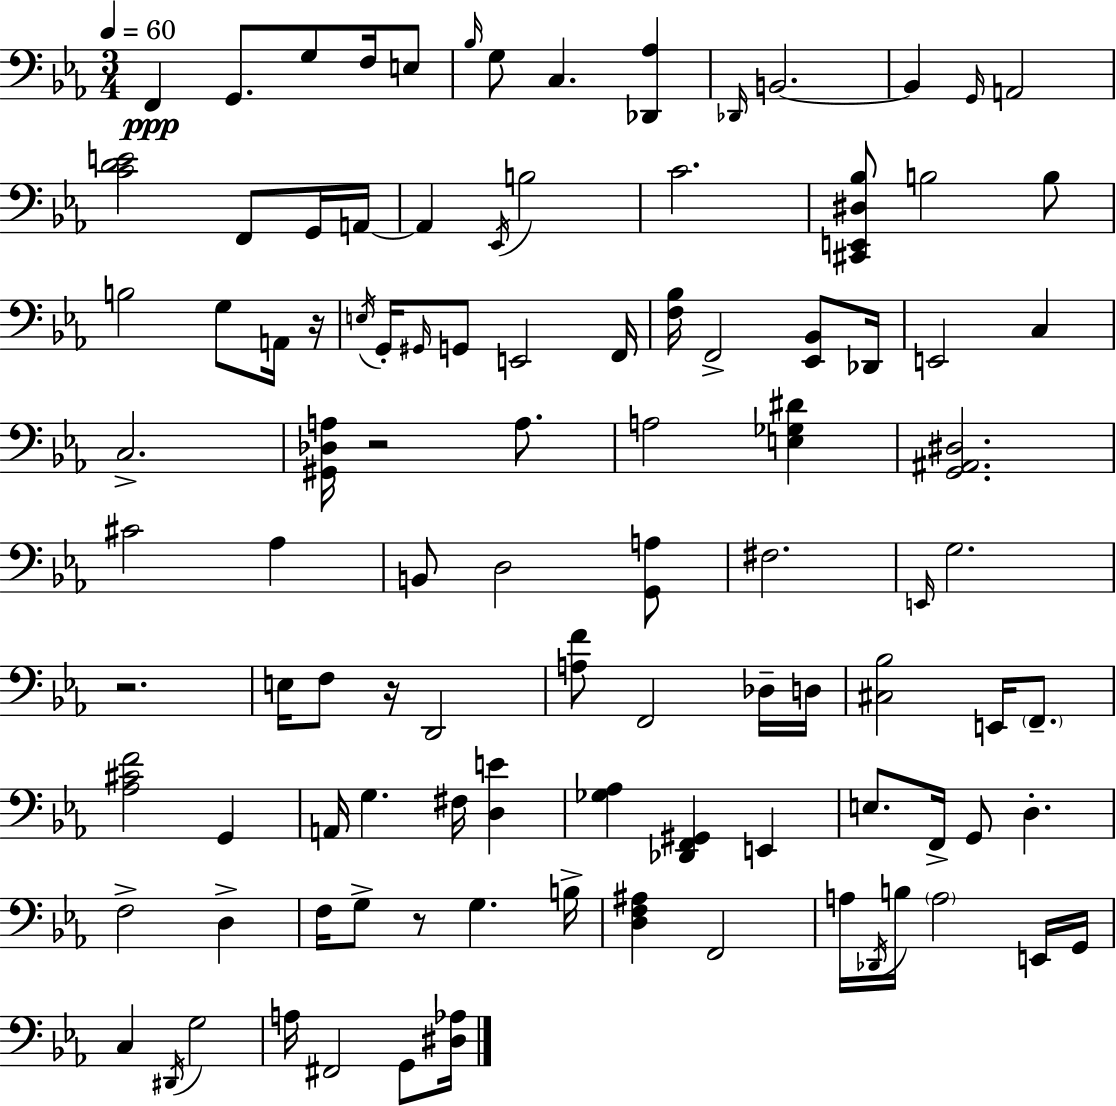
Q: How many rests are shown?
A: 5